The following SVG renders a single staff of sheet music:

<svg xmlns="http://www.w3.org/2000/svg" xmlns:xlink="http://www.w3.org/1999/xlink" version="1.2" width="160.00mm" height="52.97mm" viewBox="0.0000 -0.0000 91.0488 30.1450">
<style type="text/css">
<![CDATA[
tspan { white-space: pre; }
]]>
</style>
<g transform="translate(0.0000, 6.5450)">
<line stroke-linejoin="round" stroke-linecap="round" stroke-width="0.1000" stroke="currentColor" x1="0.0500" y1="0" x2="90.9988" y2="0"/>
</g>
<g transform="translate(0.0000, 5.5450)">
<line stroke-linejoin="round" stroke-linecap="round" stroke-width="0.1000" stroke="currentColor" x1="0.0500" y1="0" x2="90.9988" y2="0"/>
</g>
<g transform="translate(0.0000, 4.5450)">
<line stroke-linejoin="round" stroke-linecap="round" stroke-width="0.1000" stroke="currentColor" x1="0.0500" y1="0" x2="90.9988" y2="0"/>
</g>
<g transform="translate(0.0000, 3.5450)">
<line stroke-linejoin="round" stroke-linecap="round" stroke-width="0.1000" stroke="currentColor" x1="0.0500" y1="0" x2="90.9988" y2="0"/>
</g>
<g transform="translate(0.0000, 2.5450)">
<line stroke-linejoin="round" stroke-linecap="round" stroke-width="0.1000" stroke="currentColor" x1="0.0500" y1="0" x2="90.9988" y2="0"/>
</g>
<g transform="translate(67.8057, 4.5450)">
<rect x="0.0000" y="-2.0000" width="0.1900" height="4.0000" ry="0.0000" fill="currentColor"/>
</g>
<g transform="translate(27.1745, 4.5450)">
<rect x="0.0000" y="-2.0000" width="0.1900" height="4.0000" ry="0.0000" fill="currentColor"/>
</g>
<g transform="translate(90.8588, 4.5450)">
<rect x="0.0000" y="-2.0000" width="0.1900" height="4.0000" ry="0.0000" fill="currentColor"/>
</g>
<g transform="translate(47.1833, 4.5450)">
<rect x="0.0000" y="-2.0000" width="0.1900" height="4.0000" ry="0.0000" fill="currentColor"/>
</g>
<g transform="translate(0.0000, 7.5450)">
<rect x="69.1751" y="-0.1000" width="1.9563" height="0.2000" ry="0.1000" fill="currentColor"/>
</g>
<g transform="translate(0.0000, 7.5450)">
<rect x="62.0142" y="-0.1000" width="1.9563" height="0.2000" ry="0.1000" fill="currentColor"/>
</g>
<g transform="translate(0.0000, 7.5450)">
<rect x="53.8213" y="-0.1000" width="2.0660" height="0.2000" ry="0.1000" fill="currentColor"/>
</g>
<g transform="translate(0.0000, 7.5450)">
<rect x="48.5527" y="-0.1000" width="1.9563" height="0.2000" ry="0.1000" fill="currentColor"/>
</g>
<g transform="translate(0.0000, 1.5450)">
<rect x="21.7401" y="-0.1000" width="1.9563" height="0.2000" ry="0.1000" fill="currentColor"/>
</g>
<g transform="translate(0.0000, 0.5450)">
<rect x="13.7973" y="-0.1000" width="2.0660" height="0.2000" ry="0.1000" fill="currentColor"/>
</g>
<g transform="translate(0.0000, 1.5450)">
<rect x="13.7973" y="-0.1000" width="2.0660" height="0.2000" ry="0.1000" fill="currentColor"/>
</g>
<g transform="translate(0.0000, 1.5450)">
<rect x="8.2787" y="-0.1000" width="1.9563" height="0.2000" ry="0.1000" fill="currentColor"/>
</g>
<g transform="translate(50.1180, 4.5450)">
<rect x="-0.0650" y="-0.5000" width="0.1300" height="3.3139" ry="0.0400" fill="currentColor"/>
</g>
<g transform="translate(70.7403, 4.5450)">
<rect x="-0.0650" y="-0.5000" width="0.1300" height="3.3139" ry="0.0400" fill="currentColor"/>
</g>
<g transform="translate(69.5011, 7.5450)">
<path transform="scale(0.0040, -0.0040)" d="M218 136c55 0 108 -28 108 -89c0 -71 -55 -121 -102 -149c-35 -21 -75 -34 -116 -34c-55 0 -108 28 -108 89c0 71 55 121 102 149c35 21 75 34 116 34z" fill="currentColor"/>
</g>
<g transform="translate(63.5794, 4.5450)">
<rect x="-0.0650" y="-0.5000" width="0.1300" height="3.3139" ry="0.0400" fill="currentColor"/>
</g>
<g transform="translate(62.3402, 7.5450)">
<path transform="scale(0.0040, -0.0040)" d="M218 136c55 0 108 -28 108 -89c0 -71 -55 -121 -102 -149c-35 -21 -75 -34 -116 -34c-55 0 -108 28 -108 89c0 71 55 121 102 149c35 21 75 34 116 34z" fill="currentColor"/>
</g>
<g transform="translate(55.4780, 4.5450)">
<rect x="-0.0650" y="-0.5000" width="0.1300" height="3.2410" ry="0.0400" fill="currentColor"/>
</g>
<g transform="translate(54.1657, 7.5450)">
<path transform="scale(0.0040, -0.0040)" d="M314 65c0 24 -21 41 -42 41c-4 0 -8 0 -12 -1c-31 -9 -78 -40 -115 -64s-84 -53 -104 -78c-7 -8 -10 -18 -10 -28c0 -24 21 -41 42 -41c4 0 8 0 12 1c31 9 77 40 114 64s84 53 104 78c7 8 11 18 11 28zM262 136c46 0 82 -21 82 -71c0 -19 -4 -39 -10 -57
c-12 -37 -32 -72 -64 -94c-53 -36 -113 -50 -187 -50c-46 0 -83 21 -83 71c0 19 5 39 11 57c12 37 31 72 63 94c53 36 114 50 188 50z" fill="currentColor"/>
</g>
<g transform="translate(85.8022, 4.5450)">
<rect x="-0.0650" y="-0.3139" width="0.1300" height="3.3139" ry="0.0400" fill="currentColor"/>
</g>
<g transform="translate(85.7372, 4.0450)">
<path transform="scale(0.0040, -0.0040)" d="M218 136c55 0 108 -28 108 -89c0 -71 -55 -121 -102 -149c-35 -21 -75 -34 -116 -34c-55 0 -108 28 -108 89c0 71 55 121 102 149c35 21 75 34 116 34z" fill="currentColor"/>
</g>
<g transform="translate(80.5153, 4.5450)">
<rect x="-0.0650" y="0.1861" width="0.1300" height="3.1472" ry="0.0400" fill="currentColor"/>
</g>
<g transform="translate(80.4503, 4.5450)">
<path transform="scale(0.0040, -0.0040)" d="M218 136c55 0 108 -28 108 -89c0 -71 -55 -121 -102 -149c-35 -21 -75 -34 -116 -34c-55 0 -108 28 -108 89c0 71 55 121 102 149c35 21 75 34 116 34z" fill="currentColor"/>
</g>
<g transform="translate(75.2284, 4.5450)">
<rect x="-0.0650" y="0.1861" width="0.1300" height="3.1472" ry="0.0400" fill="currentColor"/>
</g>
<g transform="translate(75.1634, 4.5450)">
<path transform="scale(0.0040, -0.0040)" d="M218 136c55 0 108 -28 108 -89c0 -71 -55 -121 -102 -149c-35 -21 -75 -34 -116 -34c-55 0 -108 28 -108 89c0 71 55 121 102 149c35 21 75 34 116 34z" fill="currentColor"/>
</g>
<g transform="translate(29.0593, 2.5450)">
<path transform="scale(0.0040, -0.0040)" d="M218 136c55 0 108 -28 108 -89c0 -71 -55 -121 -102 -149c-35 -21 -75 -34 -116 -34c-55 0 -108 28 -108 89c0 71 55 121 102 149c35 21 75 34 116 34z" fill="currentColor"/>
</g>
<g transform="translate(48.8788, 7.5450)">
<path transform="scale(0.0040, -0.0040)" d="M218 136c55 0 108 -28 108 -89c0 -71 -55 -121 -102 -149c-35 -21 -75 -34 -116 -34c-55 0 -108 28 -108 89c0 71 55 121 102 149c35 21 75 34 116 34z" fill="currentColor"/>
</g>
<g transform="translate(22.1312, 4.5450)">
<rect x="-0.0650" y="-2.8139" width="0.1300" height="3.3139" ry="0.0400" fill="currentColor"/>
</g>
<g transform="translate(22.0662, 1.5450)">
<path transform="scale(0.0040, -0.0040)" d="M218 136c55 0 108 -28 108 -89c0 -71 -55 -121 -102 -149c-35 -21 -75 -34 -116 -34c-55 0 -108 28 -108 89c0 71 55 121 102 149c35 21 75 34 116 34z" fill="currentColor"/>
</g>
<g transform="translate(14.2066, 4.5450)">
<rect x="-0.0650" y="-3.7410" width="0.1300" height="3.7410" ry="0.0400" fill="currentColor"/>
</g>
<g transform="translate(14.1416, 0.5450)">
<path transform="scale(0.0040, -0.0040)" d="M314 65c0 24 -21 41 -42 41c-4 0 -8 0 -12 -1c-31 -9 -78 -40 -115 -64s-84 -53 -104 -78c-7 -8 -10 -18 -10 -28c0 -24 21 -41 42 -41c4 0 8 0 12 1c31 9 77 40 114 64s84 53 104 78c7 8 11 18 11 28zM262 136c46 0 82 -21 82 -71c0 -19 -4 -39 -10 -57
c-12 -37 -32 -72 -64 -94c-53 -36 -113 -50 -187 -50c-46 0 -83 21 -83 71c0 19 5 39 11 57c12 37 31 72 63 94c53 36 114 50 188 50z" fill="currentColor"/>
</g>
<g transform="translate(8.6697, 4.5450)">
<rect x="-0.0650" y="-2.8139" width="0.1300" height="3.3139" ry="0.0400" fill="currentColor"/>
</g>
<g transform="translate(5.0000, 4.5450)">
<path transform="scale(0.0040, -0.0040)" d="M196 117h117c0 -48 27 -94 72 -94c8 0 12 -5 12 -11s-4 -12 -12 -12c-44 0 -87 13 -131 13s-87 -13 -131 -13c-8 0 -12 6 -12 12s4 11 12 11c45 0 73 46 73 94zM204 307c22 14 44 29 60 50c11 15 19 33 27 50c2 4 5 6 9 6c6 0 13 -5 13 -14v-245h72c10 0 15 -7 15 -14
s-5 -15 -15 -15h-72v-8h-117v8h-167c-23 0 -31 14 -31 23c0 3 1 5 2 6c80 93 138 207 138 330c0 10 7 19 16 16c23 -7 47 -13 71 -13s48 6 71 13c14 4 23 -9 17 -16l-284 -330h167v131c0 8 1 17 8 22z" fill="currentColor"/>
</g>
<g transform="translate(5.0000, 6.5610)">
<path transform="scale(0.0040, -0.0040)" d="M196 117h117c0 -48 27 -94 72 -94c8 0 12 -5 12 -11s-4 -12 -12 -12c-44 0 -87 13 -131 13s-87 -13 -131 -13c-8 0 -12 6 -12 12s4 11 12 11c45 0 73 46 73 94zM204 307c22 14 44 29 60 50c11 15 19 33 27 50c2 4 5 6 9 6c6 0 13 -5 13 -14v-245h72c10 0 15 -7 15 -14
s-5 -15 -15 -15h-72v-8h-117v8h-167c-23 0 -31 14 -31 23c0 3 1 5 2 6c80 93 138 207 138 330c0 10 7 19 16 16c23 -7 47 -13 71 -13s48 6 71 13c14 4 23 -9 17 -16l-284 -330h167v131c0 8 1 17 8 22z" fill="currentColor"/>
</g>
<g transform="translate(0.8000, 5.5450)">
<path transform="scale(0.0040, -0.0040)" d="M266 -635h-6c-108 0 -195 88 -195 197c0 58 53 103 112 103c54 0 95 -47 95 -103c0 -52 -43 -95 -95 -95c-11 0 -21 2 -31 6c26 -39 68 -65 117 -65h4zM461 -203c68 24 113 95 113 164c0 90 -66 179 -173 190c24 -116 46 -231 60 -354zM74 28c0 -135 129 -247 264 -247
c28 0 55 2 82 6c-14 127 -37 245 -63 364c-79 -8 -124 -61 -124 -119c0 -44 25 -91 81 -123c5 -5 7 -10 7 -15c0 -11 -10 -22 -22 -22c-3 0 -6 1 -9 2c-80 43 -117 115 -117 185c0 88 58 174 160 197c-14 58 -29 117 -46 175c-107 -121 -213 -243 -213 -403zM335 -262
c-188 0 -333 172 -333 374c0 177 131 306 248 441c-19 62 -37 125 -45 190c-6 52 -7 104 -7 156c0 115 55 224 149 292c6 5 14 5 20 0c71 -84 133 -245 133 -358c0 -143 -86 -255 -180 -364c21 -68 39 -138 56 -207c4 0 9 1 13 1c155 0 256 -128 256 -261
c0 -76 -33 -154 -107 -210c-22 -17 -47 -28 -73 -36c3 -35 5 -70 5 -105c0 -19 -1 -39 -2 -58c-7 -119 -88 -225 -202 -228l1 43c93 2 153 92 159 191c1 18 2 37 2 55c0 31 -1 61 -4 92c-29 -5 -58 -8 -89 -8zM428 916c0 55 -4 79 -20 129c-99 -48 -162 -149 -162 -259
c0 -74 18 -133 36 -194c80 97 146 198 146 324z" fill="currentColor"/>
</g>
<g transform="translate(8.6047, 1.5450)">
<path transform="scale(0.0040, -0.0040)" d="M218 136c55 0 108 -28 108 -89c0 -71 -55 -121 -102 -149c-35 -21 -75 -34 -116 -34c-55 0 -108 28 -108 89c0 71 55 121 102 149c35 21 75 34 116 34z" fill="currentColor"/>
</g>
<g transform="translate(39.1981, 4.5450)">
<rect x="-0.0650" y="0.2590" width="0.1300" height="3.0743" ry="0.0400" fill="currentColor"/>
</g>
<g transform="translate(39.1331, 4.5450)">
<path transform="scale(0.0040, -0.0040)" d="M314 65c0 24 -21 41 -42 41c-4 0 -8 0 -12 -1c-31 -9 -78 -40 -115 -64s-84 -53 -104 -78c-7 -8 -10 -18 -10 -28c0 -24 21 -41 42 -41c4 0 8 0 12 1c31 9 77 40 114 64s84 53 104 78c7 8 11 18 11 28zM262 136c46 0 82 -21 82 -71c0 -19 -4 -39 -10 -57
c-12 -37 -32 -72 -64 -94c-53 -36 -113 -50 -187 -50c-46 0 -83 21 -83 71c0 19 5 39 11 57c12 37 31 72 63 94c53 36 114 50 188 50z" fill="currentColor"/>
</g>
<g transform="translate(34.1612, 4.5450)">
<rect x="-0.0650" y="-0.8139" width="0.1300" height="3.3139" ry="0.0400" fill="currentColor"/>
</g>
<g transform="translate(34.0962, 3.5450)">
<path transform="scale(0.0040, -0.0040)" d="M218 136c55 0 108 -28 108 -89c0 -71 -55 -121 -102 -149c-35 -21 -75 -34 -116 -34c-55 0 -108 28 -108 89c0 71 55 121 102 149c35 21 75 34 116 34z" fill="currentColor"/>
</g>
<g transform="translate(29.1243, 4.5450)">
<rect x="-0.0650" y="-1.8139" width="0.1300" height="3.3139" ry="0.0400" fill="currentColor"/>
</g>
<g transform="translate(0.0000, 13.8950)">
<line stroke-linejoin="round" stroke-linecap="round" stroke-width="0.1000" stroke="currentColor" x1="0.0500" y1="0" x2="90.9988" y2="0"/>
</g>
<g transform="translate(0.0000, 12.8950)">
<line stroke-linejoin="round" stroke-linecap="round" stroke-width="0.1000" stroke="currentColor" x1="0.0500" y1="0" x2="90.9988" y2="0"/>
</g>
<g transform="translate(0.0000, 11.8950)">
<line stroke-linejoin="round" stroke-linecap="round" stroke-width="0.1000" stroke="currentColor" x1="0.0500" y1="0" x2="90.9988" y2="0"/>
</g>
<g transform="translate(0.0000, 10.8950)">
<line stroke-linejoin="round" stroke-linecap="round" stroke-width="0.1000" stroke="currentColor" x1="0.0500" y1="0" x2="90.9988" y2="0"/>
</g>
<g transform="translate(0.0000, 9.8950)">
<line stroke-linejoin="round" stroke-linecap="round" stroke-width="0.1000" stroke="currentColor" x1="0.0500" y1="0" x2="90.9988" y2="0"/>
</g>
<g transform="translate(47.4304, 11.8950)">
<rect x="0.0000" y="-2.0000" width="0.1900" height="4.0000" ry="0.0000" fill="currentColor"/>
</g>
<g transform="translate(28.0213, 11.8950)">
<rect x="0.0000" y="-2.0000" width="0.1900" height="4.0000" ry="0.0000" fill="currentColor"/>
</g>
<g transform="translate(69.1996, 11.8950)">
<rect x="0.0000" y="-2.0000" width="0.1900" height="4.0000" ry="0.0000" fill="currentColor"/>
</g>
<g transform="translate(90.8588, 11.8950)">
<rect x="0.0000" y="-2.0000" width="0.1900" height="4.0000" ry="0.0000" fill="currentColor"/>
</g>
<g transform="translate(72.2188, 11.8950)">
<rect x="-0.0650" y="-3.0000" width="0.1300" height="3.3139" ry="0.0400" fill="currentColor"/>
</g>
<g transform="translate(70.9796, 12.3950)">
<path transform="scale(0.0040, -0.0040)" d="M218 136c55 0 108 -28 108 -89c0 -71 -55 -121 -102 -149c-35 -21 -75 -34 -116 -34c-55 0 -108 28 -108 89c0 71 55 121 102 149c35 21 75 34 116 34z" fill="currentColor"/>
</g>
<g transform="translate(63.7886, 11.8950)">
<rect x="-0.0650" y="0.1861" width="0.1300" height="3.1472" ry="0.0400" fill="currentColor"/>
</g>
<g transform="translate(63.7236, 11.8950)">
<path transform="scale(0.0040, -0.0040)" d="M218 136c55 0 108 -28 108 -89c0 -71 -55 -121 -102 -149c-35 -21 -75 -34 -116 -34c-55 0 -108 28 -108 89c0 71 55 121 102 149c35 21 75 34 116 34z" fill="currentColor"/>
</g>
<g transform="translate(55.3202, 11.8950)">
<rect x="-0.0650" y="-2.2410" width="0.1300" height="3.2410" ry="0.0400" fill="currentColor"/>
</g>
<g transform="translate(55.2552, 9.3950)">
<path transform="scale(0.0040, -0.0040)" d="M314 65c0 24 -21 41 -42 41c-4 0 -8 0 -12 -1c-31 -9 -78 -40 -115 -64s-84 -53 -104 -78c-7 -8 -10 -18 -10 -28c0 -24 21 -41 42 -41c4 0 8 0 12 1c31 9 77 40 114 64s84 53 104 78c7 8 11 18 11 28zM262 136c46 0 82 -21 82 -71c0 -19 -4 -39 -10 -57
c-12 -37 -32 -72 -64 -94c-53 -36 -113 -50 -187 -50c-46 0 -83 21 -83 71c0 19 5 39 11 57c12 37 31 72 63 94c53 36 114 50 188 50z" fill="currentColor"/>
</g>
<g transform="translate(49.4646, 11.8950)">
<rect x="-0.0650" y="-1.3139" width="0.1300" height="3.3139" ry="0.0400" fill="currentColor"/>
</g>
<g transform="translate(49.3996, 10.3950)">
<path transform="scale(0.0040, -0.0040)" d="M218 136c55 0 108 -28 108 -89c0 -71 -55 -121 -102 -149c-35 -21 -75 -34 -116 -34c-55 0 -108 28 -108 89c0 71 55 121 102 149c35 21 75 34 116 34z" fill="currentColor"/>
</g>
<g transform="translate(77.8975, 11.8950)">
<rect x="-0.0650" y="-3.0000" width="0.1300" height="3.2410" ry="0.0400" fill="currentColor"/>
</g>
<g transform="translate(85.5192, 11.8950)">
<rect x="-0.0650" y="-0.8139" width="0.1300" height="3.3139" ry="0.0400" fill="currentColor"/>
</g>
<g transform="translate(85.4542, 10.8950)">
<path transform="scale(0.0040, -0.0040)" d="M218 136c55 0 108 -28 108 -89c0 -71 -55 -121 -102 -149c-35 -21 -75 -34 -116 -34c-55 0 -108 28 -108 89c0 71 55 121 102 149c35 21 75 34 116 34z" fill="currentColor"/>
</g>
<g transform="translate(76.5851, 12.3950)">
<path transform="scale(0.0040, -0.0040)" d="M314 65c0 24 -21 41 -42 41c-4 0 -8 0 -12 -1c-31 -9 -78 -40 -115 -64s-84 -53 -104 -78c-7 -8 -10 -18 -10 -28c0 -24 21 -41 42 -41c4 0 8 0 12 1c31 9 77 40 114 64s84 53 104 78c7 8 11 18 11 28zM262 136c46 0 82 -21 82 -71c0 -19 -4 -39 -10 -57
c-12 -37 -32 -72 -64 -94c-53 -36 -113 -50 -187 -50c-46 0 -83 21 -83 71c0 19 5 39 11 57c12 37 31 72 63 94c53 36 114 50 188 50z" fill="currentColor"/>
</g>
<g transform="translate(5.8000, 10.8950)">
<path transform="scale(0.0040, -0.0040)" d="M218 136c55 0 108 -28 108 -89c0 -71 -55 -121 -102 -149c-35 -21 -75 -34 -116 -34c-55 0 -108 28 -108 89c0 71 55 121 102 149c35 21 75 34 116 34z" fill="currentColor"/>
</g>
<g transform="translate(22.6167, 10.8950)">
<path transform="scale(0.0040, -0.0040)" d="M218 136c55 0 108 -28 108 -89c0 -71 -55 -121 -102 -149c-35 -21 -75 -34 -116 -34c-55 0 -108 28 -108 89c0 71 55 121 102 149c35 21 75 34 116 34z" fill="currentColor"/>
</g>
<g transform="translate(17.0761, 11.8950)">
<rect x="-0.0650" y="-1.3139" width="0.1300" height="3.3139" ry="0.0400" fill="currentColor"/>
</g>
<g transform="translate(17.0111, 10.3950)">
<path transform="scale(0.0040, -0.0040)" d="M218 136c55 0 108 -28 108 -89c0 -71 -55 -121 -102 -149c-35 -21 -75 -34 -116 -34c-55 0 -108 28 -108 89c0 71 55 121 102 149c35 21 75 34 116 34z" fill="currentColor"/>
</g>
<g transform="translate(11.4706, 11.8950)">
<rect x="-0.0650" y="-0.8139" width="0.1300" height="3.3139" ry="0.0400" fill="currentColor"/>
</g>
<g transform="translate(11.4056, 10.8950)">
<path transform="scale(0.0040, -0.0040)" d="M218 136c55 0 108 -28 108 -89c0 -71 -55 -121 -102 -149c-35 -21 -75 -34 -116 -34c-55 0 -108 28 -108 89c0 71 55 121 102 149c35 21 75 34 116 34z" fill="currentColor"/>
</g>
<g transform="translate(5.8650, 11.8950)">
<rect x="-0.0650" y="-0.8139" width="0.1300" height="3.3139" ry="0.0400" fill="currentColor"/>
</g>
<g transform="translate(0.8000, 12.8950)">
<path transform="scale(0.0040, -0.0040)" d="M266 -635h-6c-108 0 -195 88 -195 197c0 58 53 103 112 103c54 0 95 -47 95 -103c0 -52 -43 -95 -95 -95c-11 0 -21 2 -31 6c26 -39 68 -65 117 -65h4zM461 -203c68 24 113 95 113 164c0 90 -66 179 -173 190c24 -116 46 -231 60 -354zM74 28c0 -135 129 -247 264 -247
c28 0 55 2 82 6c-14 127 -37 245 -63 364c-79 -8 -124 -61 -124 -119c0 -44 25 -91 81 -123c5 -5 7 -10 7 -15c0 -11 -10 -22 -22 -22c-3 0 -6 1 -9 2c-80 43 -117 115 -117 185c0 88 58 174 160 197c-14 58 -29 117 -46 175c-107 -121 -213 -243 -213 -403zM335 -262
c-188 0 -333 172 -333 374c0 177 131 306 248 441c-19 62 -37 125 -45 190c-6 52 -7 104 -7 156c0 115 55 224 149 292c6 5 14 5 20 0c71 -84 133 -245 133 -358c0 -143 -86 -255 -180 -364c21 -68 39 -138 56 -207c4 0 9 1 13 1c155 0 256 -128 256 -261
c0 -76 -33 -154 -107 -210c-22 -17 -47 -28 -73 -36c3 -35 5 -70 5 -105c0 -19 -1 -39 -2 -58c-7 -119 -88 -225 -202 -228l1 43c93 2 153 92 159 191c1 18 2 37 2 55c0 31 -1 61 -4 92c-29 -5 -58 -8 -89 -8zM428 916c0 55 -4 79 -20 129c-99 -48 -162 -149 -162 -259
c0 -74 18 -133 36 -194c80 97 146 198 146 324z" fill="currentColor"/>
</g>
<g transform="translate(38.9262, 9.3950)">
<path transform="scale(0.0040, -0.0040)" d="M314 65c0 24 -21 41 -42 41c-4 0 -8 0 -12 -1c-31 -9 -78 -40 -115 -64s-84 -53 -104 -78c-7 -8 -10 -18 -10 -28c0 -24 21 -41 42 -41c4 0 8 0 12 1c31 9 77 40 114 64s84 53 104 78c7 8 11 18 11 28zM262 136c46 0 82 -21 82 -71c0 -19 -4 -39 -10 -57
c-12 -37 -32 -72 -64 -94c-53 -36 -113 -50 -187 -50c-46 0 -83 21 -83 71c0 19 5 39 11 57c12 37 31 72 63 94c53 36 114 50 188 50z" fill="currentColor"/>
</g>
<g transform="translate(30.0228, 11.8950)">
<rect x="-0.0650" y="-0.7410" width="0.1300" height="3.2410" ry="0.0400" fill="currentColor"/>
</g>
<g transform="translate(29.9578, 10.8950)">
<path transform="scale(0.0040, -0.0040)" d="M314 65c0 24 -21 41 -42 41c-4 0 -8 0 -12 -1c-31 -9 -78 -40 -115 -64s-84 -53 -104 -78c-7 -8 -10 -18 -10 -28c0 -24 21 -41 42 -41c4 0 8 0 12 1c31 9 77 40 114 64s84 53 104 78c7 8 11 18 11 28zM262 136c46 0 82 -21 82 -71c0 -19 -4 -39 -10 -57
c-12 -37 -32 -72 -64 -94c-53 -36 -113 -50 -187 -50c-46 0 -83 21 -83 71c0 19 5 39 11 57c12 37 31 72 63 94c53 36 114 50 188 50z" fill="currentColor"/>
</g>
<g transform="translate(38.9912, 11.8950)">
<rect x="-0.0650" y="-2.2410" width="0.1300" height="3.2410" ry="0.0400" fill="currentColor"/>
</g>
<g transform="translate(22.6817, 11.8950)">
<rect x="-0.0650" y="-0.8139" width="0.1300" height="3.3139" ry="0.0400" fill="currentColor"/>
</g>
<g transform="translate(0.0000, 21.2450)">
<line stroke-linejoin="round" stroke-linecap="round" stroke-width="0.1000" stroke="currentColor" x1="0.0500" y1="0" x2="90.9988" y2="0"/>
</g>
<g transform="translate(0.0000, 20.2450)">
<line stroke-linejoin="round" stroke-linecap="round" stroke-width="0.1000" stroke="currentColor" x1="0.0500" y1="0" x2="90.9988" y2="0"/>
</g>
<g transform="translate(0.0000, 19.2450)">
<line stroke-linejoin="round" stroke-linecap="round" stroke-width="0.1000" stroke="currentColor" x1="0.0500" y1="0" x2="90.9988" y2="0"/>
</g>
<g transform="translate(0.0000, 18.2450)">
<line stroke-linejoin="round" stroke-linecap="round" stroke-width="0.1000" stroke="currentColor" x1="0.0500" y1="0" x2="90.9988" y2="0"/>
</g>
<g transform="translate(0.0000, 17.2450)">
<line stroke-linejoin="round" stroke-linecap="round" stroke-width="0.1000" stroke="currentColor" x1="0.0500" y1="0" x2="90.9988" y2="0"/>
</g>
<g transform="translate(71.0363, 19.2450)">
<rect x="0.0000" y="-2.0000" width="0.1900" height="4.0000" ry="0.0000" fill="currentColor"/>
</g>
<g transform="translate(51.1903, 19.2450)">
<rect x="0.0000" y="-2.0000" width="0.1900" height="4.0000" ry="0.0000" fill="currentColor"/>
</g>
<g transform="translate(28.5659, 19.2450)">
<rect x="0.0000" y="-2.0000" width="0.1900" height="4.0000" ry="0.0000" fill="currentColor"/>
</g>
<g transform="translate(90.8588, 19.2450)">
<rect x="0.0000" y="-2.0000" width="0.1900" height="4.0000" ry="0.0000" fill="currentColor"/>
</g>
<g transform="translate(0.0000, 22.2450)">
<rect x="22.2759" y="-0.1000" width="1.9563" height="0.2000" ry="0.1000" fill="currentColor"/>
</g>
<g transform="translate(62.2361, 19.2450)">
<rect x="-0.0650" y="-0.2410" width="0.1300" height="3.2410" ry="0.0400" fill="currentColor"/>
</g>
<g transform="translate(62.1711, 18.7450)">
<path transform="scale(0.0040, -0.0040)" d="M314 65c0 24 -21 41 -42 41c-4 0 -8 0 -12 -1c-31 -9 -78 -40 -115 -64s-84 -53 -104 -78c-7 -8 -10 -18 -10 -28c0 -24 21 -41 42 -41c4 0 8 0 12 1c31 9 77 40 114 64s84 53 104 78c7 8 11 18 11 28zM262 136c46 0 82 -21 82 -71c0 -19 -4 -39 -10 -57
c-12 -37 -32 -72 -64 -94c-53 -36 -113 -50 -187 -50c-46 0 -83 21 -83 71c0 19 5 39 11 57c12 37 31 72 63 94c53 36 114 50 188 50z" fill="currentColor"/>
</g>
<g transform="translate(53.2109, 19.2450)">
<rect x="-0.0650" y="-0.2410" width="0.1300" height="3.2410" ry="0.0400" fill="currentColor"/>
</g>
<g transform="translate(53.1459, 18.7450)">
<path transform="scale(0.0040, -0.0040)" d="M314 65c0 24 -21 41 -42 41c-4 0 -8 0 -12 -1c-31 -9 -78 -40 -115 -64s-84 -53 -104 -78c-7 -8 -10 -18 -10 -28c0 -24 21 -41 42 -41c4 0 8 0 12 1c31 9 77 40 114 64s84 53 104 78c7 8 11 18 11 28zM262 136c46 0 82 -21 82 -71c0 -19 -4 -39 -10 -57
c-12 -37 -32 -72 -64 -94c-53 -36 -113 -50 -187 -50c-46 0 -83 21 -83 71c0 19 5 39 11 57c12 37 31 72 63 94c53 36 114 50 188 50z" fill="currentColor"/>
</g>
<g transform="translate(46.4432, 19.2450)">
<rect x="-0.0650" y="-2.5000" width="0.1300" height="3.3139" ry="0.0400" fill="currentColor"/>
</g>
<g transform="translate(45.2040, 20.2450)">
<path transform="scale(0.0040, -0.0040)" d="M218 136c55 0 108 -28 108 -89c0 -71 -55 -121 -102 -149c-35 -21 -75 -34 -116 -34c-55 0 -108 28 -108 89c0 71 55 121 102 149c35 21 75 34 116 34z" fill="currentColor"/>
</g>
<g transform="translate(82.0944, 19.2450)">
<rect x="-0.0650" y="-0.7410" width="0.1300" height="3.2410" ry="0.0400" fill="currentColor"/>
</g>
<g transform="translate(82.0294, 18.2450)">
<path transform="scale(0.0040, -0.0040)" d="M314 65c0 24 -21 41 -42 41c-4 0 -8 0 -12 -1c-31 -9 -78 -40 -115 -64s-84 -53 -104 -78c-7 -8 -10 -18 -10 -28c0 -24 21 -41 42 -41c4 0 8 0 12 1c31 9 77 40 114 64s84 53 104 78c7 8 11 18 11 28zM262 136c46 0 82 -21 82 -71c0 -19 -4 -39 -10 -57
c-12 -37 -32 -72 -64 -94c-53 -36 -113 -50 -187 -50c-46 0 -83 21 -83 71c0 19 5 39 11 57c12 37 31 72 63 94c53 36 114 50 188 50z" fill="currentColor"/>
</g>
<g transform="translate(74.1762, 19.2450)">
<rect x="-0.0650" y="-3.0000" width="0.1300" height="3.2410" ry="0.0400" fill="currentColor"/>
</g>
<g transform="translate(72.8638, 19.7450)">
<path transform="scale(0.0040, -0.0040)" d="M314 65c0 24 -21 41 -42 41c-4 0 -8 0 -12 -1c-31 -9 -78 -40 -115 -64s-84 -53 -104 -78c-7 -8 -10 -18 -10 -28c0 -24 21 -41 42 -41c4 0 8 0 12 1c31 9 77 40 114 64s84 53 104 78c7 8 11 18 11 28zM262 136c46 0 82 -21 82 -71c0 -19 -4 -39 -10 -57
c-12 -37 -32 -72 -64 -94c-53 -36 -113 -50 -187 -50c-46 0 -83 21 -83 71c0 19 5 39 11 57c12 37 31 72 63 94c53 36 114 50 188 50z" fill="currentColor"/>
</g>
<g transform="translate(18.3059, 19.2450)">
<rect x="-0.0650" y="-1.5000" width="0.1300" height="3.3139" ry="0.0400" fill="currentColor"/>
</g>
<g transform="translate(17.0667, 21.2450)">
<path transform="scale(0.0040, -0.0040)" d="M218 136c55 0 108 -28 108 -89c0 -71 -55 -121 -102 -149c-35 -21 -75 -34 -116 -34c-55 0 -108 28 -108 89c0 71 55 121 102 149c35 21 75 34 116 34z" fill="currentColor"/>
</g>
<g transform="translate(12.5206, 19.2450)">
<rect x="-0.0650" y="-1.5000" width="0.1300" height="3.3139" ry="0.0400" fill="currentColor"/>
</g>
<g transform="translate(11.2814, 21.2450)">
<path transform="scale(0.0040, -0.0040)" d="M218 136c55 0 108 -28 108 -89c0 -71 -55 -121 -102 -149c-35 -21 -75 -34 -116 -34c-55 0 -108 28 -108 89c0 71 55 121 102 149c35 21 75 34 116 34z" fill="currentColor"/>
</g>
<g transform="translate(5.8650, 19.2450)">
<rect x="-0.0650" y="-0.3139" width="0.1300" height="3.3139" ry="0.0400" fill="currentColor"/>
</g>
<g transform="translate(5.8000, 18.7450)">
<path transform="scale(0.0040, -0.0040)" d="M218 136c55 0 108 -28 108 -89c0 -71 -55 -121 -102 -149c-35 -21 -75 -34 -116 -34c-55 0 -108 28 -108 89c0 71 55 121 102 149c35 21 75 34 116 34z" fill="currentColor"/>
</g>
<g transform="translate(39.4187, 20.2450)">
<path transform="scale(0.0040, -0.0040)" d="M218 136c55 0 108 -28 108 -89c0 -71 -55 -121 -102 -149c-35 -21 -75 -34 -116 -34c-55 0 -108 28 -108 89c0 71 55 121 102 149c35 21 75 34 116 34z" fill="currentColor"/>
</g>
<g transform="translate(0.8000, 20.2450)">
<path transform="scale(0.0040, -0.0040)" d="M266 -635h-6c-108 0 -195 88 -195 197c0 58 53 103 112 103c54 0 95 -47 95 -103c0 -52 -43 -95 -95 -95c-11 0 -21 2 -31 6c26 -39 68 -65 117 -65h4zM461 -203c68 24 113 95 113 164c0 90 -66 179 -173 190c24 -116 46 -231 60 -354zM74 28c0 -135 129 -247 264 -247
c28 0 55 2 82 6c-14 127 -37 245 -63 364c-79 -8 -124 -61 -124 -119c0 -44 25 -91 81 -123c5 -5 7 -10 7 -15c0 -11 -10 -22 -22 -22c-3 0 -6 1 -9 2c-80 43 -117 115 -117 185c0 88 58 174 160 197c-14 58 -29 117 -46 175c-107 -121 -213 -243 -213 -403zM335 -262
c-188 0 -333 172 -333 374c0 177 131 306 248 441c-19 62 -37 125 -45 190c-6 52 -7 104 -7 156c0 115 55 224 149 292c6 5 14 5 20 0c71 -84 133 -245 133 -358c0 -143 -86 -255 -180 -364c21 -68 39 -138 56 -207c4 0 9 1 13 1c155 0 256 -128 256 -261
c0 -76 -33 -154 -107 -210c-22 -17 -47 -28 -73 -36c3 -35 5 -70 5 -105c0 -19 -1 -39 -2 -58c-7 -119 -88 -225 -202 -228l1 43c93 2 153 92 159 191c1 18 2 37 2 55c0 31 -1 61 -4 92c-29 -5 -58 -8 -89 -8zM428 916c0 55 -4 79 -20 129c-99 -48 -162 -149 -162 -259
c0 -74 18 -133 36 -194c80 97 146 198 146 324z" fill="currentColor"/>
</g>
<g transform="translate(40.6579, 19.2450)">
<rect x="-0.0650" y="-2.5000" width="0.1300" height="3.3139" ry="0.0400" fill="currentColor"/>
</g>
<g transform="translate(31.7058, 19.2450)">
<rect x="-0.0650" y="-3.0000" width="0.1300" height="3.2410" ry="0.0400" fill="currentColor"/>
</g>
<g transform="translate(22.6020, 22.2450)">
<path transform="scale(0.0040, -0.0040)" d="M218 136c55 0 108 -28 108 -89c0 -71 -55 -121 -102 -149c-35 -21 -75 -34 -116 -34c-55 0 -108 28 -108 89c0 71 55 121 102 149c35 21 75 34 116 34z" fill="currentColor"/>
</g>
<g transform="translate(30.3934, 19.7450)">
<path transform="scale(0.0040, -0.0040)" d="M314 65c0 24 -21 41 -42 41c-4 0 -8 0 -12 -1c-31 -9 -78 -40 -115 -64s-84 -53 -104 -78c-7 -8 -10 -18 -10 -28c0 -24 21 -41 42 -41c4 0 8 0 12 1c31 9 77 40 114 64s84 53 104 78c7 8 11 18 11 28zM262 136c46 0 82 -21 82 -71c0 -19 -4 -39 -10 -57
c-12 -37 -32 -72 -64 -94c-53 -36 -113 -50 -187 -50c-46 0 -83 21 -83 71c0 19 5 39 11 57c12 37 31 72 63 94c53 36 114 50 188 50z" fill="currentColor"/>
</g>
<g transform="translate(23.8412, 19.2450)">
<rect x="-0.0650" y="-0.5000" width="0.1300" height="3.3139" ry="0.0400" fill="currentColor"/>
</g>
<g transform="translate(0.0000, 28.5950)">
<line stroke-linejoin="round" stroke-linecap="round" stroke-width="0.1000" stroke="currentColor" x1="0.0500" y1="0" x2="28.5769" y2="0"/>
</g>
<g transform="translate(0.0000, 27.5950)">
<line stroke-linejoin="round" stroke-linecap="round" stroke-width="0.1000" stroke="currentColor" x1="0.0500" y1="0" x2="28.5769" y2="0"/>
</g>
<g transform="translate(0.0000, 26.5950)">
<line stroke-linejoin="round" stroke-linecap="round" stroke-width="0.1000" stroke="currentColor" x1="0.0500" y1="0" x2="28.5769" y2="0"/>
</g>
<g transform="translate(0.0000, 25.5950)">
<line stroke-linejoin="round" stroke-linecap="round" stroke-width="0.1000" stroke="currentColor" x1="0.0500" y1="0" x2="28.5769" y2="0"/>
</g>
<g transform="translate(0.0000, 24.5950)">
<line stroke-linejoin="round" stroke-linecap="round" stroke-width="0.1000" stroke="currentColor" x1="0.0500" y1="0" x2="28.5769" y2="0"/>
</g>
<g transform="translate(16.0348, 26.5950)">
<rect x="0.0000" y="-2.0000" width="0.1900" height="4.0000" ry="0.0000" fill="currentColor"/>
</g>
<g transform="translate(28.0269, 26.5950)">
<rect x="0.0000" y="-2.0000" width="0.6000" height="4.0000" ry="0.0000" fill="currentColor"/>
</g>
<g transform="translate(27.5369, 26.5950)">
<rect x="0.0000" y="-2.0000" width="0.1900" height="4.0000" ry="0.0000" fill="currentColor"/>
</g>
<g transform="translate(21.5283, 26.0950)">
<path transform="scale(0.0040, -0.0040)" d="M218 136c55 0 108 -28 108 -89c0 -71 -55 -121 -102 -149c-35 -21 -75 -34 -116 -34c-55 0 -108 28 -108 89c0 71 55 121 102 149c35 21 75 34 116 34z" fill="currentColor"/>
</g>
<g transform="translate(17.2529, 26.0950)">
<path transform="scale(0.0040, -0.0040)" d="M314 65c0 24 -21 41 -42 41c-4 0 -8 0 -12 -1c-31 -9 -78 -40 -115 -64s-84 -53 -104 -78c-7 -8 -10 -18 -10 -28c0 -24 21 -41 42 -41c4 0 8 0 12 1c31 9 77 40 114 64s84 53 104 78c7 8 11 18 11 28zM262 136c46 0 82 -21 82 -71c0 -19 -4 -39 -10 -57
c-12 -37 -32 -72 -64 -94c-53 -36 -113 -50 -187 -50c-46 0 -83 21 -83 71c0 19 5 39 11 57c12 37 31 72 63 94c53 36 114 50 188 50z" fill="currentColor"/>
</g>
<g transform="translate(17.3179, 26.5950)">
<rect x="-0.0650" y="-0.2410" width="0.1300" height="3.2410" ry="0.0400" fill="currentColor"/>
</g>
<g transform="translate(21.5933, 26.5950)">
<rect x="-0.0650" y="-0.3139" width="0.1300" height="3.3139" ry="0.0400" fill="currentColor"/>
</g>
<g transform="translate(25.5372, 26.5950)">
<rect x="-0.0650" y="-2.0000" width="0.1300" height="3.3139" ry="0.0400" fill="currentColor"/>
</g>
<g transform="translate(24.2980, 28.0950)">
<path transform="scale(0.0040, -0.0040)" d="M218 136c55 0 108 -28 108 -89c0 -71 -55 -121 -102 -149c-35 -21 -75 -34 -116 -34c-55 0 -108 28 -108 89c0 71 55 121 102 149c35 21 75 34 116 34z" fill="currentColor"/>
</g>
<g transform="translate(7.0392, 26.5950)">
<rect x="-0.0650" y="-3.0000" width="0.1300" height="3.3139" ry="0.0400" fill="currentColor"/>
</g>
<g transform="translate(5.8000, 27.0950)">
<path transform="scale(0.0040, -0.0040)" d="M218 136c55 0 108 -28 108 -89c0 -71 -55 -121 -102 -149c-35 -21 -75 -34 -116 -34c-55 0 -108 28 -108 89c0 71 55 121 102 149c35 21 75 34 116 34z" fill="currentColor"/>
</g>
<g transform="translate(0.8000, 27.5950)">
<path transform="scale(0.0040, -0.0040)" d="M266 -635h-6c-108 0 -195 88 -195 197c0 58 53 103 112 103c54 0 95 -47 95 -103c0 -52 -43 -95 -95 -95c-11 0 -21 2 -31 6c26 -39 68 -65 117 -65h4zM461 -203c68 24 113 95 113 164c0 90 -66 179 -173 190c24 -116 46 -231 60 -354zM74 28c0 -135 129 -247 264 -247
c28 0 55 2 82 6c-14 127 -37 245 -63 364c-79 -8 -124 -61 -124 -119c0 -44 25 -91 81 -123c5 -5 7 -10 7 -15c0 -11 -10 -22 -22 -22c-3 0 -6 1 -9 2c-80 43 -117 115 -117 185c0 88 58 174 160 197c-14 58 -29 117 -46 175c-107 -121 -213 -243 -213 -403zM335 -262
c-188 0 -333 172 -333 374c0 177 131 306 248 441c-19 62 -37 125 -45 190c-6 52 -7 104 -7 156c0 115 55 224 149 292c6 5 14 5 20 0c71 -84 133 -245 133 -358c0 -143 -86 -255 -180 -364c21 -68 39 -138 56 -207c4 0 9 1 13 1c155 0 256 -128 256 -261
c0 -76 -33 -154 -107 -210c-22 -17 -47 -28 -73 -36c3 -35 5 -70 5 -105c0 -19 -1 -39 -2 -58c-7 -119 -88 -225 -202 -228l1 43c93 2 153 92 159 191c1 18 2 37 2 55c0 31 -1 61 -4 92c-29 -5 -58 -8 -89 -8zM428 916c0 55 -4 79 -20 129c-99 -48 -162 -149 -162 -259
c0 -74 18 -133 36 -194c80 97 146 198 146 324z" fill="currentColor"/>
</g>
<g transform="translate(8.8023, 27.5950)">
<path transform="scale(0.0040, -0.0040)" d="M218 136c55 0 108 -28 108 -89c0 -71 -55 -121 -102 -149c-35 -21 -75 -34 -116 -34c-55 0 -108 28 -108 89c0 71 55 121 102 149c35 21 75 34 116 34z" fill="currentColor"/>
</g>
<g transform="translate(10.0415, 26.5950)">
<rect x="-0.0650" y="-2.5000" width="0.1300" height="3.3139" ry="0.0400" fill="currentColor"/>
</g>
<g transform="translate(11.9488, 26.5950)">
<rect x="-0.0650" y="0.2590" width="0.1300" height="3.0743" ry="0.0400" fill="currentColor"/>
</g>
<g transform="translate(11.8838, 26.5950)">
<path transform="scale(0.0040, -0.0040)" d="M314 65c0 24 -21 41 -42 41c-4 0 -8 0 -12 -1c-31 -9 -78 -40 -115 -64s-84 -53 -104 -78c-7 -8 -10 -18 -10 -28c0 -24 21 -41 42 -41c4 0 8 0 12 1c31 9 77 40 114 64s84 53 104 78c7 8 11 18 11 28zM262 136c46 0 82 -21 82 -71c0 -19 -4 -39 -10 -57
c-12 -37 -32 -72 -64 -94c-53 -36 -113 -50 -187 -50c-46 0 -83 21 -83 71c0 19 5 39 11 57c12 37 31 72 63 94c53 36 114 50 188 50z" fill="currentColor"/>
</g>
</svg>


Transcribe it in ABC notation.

X:1
T:
M:4/4
L:1/8
K:C
a2 c'4 a2 | f2 d2 B4 | C2 C4 C2 | C2 B2 B2 c2 |
d2 d2 e2 d2 | d4 g4 | e2 g4 B2 | A2 A4 d2 |
c2 E2 E2 C2 | A4 G2 G2 | c4 c4 | A4 d4 |
A2 G2 B4 | c4 c2 F2 |]